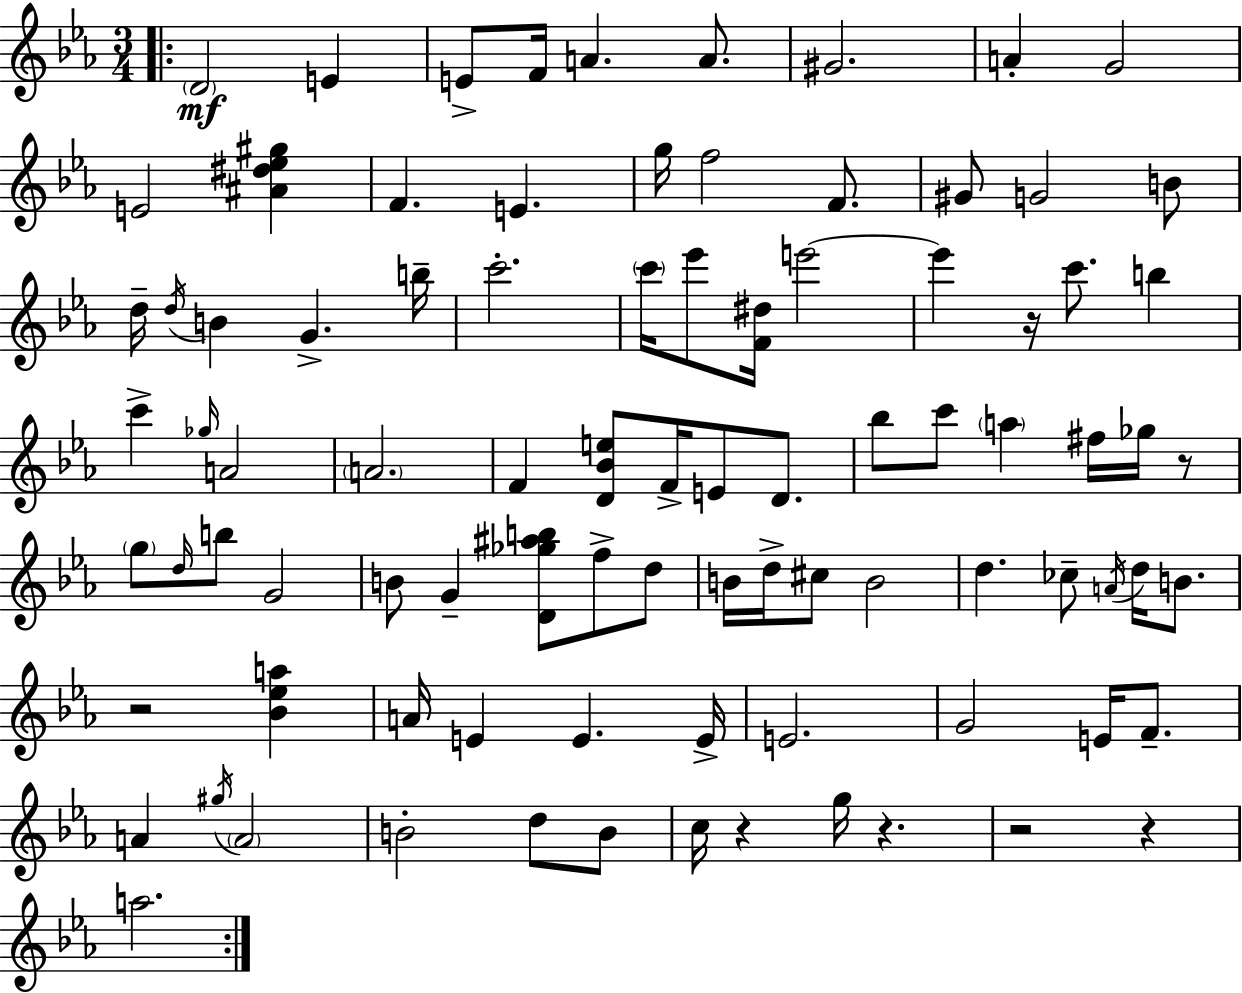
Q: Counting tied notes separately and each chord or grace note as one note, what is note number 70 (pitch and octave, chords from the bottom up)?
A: E4